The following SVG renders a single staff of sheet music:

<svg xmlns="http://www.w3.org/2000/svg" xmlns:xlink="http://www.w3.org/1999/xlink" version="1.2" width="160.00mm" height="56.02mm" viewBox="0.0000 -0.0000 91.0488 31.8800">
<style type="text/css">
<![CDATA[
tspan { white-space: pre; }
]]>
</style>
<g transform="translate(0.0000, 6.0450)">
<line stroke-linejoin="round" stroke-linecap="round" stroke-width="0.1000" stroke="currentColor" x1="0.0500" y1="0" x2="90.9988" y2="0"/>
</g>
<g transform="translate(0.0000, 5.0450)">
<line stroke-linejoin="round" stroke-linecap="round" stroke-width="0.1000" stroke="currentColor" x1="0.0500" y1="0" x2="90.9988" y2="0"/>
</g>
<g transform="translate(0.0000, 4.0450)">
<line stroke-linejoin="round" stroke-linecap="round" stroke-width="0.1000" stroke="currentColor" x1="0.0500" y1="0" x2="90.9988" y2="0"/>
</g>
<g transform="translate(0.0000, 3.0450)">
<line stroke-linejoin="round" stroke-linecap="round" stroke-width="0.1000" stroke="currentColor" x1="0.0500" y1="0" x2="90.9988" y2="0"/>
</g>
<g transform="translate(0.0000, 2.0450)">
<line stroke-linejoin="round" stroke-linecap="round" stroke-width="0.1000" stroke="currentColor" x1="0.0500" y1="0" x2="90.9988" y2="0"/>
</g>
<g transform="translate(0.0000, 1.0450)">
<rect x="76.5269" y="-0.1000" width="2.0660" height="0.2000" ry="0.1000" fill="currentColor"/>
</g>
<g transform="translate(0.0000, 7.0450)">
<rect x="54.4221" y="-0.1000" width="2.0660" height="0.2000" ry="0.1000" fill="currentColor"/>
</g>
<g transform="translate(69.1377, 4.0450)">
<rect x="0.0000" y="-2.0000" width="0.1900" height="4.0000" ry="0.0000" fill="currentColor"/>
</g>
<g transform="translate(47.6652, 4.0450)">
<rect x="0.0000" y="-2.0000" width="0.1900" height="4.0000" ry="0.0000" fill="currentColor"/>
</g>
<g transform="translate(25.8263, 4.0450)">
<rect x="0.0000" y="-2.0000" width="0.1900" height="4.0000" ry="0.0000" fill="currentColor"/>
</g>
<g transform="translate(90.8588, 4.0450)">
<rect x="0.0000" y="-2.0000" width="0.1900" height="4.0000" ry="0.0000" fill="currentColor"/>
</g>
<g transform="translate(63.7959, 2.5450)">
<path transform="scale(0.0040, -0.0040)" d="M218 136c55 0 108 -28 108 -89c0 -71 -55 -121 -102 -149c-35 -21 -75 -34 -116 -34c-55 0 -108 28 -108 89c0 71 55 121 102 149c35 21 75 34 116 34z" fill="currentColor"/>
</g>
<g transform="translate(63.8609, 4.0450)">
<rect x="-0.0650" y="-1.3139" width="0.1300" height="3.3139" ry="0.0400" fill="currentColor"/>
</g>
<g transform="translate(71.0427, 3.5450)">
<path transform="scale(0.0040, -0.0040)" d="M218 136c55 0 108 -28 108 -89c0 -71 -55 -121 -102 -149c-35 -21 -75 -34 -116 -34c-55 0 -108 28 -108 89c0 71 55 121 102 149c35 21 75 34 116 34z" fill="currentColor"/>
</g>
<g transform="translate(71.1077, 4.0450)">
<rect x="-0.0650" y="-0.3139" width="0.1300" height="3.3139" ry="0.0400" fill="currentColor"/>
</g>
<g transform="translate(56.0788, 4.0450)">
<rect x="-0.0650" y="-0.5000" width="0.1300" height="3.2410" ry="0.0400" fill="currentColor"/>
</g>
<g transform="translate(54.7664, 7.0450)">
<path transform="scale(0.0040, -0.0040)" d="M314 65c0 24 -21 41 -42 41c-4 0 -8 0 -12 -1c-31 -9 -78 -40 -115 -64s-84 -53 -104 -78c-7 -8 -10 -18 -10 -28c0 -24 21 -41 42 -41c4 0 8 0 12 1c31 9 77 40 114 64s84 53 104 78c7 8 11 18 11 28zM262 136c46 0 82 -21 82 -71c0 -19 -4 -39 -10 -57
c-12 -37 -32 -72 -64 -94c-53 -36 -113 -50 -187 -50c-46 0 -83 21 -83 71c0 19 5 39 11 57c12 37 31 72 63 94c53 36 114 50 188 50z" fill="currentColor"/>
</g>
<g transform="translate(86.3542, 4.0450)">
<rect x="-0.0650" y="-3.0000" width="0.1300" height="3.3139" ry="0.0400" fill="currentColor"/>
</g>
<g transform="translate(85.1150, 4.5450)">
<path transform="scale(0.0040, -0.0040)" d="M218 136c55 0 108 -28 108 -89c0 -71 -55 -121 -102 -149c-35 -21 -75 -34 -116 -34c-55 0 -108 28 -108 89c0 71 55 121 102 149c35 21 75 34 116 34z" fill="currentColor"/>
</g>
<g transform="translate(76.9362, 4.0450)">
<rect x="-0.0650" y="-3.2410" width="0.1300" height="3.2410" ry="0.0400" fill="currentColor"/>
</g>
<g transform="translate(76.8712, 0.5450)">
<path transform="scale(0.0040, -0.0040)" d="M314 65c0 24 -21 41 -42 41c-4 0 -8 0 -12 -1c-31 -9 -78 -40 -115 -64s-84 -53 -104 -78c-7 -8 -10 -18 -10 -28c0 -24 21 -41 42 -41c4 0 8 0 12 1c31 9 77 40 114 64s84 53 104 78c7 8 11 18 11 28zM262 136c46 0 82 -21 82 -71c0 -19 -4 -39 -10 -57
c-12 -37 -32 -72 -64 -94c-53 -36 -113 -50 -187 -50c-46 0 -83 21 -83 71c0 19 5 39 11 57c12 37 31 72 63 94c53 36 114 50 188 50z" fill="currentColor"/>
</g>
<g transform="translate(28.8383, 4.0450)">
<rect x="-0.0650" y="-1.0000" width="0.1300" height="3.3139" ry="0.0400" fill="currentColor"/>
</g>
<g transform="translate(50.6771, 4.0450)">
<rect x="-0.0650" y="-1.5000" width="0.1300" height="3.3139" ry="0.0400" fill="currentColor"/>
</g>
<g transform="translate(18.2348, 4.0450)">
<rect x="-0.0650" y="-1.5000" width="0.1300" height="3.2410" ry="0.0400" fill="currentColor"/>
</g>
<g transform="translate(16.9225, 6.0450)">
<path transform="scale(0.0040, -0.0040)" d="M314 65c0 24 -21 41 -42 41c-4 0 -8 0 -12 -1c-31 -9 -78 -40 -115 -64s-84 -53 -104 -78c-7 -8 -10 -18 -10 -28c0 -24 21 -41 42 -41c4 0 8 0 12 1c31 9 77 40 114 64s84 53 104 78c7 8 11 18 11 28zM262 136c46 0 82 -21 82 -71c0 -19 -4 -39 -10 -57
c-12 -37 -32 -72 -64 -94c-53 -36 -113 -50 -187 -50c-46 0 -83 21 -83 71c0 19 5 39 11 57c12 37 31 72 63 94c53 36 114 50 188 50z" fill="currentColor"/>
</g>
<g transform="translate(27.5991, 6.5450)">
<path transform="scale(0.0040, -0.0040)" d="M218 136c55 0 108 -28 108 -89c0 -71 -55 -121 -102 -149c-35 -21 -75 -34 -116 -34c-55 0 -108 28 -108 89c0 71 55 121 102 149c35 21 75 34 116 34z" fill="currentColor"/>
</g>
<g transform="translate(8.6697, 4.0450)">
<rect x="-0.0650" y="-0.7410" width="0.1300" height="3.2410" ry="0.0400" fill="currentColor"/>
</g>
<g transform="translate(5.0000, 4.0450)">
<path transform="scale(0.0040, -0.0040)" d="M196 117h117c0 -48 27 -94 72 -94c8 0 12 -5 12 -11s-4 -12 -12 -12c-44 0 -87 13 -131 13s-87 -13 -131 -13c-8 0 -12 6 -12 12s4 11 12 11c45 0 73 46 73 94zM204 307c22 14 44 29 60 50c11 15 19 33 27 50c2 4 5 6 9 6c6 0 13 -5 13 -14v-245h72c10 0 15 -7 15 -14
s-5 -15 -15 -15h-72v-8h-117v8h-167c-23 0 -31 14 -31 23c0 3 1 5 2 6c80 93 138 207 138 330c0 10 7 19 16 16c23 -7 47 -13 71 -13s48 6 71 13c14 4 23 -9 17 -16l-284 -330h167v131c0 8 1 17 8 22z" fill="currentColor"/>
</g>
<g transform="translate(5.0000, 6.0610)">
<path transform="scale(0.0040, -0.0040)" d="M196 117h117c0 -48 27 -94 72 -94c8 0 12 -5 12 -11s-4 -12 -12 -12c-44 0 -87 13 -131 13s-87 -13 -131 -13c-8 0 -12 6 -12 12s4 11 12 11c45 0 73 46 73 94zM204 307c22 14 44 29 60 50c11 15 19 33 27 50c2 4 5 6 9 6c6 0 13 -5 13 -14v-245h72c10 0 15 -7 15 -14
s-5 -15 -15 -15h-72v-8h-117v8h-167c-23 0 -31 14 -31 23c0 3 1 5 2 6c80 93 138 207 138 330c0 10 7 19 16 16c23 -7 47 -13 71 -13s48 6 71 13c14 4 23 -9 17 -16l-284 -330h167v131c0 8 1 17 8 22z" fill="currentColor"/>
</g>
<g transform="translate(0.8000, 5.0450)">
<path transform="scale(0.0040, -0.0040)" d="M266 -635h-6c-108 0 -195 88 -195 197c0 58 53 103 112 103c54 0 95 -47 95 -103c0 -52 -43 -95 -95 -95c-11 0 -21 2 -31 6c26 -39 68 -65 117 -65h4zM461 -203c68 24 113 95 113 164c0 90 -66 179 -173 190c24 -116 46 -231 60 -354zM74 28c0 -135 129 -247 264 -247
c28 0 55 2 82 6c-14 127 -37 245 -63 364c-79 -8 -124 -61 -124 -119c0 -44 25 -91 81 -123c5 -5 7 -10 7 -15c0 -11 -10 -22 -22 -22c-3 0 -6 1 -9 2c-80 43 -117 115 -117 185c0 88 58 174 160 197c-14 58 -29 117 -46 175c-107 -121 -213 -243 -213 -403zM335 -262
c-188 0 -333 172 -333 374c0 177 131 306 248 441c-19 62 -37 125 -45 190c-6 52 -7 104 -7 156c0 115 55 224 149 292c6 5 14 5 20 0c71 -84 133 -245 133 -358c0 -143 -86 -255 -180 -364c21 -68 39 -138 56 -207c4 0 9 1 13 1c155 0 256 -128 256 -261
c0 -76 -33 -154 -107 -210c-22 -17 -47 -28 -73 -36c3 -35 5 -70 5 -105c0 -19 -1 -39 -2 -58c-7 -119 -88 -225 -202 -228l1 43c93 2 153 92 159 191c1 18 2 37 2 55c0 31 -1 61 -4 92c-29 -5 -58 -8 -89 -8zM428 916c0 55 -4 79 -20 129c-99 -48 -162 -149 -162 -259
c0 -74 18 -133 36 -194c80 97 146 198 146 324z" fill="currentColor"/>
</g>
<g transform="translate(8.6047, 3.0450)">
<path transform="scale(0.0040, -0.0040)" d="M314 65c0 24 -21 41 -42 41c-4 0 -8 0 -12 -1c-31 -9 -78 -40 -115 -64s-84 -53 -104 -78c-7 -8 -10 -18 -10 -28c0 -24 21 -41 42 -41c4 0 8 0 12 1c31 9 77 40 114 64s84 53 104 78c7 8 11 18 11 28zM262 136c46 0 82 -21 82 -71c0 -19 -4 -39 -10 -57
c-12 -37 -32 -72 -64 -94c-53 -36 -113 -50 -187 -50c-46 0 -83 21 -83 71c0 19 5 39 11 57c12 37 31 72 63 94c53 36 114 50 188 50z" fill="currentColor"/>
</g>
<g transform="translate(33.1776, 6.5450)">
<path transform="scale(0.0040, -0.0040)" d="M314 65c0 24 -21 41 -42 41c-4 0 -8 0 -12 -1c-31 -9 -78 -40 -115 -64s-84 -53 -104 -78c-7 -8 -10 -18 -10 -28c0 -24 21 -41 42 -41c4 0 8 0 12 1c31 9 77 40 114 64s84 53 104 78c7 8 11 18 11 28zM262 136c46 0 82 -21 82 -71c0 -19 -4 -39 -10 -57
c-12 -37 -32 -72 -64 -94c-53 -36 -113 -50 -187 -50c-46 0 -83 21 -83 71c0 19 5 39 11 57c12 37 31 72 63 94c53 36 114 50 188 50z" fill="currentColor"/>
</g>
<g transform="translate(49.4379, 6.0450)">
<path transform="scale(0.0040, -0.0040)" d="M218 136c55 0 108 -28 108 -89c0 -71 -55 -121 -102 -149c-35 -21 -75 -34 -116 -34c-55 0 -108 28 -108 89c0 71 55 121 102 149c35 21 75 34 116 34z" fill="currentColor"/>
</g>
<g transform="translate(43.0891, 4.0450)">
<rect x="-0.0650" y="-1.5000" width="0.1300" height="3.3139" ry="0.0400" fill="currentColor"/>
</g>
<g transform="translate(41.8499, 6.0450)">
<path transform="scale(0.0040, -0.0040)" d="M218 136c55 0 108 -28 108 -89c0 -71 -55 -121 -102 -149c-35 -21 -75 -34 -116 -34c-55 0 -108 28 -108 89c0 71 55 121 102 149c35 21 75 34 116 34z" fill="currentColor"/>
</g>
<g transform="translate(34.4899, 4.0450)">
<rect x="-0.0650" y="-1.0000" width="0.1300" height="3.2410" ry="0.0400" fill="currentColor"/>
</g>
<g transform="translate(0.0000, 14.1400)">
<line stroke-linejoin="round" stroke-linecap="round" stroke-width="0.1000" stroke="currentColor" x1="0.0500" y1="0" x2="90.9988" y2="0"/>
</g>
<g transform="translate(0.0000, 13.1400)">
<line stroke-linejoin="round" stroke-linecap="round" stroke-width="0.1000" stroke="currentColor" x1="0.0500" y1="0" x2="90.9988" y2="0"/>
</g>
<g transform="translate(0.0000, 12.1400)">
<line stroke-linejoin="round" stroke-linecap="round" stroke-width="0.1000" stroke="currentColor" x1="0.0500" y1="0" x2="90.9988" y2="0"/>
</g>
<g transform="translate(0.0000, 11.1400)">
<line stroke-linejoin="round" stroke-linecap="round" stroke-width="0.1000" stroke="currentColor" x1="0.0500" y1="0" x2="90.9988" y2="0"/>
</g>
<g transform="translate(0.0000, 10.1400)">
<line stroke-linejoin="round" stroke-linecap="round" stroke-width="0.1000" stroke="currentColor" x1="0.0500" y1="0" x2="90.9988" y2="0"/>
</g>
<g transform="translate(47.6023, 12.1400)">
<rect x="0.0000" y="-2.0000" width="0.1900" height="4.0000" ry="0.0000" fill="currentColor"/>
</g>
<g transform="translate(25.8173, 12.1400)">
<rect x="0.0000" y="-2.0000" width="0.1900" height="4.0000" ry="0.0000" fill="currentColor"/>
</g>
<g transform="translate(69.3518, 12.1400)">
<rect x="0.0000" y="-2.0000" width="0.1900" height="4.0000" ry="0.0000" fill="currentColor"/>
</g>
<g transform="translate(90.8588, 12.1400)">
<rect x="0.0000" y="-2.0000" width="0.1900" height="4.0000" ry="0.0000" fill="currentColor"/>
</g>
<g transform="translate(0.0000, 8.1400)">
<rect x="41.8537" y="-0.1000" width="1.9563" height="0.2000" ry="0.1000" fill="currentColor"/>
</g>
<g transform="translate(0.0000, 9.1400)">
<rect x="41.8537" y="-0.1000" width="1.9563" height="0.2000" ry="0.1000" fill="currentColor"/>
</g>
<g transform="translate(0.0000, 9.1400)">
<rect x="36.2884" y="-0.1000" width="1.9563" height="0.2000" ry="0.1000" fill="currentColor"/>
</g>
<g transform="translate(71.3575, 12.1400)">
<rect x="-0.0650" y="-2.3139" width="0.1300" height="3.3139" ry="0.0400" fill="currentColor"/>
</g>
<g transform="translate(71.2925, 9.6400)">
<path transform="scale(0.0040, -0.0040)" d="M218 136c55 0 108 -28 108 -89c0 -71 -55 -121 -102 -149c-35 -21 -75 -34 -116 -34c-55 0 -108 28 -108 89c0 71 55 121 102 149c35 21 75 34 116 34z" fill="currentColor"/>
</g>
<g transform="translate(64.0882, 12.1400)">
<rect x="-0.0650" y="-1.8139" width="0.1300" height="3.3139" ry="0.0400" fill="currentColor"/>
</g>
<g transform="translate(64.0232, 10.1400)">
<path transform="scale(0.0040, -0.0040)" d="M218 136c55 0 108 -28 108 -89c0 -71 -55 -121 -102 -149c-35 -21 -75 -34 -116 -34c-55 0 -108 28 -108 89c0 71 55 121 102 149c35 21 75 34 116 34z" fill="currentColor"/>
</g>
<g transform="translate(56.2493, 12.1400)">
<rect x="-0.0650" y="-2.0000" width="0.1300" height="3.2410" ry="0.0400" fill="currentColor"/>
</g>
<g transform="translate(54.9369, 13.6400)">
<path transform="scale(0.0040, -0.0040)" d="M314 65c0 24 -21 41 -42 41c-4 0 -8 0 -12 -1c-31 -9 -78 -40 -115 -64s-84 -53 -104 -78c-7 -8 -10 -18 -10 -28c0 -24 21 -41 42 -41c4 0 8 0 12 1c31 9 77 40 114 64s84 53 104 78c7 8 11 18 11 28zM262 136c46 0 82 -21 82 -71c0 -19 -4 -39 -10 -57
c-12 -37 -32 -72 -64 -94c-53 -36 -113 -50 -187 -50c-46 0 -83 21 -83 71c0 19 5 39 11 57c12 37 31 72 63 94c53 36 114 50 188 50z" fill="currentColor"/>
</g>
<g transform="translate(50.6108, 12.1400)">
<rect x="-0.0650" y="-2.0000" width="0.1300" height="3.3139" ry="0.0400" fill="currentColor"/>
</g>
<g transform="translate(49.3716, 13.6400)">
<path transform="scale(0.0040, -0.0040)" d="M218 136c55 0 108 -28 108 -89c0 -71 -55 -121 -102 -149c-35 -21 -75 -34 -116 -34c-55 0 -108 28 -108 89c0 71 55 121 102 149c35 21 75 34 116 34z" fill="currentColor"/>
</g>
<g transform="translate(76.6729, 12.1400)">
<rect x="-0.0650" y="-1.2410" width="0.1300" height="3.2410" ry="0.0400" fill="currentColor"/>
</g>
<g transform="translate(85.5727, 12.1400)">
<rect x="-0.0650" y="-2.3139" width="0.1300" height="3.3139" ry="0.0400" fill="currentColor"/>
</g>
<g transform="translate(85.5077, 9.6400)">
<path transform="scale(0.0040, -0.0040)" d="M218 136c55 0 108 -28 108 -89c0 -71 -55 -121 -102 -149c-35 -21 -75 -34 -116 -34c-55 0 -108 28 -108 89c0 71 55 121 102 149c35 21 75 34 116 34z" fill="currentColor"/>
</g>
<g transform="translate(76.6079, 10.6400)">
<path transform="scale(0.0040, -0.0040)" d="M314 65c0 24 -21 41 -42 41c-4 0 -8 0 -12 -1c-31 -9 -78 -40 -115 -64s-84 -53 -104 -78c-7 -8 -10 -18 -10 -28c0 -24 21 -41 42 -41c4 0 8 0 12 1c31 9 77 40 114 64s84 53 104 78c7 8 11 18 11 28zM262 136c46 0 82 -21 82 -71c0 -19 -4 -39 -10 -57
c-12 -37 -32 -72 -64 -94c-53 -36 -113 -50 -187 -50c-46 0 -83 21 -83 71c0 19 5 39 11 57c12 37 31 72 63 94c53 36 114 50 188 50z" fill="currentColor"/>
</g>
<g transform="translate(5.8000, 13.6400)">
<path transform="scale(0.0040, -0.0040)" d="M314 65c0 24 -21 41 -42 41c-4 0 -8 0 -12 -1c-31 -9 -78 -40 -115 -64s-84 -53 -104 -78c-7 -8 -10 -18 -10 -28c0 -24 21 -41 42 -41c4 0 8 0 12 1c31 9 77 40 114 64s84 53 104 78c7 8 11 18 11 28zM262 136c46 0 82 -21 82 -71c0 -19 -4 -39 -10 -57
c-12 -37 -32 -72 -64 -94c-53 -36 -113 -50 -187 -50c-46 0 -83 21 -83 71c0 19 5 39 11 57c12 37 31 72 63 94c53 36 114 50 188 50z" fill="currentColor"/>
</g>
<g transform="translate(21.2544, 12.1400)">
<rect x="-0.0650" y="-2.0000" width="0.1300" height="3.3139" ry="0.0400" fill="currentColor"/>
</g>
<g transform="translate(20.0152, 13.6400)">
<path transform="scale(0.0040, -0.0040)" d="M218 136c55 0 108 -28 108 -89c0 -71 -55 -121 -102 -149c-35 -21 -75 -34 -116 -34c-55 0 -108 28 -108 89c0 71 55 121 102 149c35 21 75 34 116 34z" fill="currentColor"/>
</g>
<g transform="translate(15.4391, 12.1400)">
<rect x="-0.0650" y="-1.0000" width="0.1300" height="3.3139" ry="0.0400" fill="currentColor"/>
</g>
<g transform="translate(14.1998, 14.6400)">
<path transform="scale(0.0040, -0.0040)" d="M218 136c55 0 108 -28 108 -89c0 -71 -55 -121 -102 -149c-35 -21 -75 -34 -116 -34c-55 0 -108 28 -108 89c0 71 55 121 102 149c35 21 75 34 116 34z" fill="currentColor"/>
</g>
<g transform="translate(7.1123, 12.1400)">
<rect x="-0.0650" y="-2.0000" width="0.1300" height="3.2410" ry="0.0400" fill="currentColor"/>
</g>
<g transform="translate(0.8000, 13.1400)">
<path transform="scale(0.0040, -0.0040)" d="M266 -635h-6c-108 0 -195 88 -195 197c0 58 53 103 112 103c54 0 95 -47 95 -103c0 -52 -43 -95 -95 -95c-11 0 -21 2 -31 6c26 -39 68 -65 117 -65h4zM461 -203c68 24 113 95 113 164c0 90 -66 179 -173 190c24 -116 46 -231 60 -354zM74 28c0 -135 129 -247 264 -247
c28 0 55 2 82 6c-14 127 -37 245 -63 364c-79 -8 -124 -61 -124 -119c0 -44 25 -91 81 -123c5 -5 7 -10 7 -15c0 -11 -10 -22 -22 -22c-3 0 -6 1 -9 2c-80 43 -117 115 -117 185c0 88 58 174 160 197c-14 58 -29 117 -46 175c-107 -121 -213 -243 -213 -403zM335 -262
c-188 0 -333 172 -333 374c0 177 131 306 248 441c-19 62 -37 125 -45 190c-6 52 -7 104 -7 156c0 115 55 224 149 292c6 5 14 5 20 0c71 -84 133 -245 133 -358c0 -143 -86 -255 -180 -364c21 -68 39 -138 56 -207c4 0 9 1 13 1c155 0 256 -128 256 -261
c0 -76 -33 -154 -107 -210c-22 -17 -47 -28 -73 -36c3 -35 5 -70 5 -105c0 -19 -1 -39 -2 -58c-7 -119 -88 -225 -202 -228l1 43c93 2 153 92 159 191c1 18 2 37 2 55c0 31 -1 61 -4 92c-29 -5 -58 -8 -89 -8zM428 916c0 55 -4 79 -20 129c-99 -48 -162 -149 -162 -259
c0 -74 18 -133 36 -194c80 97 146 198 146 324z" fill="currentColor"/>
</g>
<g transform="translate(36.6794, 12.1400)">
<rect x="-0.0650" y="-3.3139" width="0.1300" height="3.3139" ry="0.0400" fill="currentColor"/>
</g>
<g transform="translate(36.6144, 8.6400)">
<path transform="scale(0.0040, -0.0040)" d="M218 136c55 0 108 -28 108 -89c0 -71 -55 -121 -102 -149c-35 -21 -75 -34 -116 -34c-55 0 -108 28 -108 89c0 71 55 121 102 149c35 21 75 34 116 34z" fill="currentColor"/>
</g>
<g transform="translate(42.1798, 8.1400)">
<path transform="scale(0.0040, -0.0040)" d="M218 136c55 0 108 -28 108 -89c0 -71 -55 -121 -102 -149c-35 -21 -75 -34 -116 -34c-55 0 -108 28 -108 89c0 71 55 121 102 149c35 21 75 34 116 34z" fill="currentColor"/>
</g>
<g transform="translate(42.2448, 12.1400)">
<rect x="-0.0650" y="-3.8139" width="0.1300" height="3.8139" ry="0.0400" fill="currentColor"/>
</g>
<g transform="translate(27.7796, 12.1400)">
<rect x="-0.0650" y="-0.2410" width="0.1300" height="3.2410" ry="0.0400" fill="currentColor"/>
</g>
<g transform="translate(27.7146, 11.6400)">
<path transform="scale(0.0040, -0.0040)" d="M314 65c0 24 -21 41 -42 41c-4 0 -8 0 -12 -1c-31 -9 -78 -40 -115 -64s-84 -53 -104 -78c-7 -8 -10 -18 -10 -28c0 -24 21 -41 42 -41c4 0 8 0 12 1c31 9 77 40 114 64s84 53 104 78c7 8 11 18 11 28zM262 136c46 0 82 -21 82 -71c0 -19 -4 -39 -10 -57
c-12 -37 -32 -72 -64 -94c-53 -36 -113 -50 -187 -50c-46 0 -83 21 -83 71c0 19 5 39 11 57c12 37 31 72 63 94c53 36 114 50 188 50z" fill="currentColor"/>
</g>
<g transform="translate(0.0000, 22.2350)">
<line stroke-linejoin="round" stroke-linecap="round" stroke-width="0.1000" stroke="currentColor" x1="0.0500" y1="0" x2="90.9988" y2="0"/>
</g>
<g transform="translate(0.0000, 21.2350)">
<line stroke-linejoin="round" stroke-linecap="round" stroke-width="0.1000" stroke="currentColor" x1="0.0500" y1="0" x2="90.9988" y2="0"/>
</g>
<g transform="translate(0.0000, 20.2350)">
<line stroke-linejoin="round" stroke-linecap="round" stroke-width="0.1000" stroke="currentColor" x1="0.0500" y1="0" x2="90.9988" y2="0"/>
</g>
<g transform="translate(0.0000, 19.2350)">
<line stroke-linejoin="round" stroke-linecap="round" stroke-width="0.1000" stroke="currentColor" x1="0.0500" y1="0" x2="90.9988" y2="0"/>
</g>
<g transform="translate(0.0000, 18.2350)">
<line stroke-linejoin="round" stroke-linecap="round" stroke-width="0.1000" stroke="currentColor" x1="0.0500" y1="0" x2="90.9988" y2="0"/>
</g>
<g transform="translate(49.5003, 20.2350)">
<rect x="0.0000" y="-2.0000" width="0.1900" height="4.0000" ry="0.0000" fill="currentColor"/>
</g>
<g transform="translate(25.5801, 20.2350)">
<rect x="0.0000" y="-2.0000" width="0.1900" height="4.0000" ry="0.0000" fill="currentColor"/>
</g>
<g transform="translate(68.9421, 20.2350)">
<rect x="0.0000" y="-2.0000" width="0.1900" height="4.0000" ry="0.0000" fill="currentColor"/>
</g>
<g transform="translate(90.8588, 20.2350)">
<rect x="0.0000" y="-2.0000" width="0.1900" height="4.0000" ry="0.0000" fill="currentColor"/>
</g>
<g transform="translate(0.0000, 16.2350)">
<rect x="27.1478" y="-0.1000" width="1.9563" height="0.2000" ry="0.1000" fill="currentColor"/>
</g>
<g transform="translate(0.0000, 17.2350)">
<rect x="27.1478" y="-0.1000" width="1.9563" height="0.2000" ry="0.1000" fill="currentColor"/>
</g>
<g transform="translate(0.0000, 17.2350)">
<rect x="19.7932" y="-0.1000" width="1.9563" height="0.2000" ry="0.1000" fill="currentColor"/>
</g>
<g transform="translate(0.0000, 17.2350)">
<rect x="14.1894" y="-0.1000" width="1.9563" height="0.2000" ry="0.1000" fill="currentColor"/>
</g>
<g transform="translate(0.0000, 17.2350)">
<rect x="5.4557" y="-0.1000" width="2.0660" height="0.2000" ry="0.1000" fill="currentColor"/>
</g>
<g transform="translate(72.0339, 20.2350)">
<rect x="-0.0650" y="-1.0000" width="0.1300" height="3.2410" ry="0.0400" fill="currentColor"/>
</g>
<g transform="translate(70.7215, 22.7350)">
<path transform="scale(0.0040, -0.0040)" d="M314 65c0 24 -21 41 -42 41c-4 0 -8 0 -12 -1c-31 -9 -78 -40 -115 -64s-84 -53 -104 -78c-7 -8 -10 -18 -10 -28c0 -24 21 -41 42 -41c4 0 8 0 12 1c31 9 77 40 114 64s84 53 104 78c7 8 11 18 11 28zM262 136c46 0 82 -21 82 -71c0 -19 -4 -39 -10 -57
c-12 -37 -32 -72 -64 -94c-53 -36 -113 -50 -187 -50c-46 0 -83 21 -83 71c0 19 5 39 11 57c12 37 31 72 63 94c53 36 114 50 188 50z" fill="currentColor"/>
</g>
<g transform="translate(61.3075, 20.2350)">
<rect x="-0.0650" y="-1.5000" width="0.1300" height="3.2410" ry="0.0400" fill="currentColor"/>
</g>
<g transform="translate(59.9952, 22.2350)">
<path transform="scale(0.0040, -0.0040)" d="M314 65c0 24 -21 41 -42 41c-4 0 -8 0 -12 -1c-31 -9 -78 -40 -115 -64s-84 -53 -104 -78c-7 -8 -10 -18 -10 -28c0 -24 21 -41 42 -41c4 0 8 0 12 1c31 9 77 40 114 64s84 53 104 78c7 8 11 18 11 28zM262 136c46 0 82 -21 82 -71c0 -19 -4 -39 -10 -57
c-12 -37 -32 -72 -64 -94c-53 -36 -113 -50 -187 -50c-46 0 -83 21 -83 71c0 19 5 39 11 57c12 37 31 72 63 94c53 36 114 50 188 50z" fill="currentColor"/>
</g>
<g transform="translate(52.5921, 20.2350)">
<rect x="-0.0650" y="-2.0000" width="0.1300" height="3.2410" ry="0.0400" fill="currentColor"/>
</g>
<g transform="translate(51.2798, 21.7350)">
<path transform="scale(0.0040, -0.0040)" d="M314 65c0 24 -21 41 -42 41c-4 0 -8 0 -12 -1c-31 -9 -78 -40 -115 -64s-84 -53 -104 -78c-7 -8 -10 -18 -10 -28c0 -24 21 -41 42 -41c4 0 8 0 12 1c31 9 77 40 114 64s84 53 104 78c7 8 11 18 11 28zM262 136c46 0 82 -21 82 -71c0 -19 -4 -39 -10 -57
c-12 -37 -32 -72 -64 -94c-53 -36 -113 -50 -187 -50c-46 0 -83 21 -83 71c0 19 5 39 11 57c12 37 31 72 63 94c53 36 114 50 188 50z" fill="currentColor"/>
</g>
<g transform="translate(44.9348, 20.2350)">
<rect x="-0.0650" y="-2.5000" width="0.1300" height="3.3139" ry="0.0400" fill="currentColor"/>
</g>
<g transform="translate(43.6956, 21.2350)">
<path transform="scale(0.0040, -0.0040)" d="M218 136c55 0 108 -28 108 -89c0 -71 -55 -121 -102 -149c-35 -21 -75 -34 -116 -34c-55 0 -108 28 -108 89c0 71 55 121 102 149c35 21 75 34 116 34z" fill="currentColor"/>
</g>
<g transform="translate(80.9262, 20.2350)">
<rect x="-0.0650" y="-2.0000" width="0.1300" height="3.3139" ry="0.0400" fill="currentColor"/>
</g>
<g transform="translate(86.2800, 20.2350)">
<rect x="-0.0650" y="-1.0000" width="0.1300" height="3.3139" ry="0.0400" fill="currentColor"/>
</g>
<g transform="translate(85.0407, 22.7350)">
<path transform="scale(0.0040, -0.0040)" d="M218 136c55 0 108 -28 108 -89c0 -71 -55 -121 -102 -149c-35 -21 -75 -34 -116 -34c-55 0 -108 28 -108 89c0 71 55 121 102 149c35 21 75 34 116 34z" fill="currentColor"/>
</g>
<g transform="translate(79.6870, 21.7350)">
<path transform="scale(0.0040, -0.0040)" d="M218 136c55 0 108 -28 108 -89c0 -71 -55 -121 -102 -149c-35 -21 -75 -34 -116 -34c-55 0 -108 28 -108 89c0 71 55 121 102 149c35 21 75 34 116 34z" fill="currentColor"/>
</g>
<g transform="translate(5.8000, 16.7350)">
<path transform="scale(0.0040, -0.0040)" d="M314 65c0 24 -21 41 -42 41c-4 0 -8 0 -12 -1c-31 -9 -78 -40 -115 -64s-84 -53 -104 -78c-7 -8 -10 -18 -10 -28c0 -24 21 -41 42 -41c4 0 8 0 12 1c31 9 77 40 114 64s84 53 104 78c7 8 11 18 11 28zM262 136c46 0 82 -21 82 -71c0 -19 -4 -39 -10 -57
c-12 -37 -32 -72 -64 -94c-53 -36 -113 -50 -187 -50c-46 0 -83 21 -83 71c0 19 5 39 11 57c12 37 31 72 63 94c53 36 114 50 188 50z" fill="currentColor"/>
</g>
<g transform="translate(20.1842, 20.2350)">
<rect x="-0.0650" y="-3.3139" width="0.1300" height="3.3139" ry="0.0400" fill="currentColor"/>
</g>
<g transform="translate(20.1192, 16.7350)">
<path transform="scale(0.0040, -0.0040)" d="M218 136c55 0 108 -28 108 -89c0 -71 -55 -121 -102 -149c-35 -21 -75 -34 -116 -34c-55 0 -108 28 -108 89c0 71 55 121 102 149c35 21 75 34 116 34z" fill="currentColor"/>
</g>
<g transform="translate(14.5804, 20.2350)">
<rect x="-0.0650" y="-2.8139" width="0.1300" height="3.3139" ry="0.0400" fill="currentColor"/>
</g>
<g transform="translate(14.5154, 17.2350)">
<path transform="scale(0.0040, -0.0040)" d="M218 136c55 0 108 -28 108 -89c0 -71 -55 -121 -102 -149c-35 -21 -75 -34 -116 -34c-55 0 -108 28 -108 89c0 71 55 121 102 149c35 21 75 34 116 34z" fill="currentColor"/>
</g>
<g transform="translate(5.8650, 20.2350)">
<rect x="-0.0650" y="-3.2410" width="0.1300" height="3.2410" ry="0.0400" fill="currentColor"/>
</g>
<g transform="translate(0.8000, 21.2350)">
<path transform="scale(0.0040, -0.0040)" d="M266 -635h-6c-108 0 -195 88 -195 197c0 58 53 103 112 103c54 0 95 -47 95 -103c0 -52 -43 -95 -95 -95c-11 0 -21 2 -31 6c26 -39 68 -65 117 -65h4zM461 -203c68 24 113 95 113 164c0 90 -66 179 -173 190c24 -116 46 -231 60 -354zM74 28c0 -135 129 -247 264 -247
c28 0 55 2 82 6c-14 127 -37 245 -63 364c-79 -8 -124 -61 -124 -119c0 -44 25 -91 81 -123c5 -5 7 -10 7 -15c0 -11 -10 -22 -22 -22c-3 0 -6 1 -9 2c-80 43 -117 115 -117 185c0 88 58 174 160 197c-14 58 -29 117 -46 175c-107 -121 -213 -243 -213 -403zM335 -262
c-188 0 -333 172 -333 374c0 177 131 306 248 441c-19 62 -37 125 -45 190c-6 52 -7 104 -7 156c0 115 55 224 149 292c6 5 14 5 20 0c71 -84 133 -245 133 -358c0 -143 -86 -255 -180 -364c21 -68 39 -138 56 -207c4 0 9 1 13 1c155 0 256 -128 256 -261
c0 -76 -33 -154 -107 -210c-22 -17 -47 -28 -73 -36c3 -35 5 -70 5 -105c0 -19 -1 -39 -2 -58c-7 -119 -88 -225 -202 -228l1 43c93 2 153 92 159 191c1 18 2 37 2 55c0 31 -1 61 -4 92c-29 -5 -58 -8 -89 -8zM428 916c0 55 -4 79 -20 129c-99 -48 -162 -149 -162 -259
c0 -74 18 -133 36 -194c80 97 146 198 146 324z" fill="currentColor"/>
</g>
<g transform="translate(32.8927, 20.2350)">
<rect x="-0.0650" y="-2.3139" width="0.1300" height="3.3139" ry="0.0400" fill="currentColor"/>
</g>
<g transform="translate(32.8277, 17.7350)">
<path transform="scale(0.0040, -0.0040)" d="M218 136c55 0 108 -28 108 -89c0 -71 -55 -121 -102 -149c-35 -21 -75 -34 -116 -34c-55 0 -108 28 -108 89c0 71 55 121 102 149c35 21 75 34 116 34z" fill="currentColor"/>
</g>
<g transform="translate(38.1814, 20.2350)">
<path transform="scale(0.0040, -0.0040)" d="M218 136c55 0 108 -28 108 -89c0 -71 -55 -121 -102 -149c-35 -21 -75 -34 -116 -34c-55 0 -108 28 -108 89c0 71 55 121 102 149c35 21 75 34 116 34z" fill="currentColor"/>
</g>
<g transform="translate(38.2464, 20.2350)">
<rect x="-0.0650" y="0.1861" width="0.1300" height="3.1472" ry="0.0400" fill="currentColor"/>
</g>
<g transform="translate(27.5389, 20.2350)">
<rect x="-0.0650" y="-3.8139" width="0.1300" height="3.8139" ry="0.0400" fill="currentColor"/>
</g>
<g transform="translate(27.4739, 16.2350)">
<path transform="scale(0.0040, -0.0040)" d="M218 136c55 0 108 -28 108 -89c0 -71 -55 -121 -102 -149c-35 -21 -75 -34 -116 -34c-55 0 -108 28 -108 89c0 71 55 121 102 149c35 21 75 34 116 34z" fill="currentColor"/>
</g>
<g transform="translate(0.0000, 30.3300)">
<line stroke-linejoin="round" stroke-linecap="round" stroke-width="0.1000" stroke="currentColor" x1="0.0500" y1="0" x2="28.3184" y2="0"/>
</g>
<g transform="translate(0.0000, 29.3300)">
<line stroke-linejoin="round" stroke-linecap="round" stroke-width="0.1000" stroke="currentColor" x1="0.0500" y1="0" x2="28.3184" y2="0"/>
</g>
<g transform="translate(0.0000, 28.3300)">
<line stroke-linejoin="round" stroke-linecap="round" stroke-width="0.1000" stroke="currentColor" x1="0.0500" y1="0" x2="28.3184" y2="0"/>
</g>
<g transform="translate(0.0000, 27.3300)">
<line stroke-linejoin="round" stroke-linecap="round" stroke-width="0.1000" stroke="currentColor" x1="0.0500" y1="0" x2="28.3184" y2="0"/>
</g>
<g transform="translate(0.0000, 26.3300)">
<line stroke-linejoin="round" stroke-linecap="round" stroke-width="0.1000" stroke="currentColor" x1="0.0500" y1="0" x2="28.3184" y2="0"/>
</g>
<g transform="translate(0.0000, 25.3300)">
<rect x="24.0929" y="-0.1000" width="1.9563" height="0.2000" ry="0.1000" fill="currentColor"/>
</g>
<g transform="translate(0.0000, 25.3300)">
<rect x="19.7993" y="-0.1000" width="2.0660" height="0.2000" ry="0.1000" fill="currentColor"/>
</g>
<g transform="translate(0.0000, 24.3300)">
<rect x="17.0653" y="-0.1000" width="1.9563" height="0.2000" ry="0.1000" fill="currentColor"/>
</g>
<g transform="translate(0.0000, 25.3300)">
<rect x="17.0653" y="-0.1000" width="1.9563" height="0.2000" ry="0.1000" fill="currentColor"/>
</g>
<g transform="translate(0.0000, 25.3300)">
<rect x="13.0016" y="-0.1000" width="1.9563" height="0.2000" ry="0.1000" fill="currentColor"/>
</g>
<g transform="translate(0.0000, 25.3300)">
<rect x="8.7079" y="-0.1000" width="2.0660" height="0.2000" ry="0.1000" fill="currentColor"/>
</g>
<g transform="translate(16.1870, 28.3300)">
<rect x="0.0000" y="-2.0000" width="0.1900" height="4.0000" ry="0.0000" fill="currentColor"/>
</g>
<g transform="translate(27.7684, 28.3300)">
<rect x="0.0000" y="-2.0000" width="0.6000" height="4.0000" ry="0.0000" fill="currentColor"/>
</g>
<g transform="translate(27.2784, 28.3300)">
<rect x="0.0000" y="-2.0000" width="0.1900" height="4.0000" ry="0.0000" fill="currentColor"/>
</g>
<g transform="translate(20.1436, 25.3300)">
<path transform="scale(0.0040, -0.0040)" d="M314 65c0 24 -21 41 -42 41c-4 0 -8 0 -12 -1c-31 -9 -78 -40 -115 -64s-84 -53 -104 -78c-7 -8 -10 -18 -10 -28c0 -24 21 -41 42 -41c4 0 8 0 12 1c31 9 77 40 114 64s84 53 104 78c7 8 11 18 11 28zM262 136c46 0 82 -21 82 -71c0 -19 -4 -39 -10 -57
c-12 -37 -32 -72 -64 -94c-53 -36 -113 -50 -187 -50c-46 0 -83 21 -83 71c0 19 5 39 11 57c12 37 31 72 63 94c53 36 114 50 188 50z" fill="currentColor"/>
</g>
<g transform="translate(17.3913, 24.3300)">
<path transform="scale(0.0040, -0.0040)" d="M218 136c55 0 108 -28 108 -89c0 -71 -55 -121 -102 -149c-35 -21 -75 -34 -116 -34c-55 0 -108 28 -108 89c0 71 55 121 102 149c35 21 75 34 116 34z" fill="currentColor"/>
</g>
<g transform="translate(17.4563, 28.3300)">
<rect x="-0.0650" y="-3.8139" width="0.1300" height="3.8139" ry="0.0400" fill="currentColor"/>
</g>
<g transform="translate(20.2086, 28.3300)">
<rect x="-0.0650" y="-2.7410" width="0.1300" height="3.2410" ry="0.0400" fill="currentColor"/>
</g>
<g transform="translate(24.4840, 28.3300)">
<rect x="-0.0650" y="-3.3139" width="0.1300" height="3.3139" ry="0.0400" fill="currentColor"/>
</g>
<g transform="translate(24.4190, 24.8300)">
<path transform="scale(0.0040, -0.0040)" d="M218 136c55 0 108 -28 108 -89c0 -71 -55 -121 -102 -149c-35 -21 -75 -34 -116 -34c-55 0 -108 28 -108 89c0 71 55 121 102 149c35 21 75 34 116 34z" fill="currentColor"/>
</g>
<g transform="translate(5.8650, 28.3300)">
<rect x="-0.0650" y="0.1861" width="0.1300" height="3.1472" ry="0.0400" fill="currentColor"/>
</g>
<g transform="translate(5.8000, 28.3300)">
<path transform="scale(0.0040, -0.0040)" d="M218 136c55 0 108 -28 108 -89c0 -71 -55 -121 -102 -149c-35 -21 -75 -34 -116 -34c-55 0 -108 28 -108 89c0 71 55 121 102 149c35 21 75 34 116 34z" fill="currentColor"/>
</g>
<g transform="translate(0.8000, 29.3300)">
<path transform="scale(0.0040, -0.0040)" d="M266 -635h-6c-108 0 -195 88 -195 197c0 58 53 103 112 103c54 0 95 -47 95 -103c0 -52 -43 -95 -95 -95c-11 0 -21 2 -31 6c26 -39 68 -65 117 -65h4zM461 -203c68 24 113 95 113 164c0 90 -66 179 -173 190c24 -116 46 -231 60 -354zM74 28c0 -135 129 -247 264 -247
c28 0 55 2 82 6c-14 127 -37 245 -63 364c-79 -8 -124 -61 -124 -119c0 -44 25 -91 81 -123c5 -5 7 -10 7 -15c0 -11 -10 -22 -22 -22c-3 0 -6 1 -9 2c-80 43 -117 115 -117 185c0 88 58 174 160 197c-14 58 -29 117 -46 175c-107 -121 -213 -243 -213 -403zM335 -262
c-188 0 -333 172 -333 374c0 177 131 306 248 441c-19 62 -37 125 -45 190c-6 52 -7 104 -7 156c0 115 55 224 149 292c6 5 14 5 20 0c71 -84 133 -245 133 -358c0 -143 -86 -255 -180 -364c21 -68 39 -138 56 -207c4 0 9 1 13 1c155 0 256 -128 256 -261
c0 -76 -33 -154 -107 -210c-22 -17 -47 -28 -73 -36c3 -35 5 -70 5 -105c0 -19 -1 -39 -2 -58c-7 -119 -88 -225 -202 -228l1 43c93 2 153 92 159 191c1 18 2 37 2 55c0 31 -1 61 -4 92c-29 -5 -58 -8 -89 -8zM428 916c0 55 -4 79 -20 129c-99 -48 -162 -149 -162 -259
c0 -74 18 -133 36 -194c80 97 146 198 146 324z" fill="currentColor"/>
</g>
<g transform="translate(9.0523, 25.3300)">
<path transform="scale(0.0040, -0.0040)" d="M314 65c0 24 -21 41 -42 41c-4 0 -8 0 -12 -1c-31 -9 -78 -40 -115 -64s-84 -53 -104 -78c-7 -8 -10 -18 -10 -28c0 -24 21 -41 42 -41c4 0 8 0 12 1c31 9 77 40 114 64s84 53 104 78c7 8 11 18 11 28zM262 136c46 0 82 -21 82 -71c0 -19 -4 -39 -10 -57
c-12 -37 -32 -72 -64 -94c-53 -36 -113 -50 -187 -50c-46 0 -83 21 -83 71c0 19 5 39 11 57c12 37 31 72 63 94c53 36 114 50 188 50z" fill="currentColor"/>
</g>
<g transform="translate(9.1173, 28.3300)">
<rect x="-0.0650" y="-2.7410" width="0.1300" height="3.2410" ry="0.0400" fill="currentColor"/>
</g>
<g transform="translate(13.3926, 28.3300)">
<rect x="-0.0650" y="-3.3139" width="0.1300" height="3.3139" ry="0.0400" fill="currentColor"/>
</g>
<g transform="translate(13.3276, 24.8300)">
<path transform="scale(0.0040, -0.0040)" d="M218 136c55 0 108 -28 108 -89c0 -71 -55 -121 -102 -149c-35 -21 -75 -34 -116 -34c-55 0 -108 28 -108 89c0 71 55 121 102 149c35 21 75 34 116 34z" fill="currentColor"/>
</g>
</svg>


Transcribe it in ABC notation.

X:1
T:
M:4/4
L:1/8
K:C
d4 E4 | D2 D4 E2 | E2 C4 e2 | c2 b4 A2 |
F4 D2 F2 | c4 b2 c'2 | F2 F4 f2 | g2 e4 g2 |
b4 a2 b2 | c'2 g2 B2 G2 | F4 E4 | D4 F2 D2 |
B2 a4 b2 | c'2 a4 b2 |]